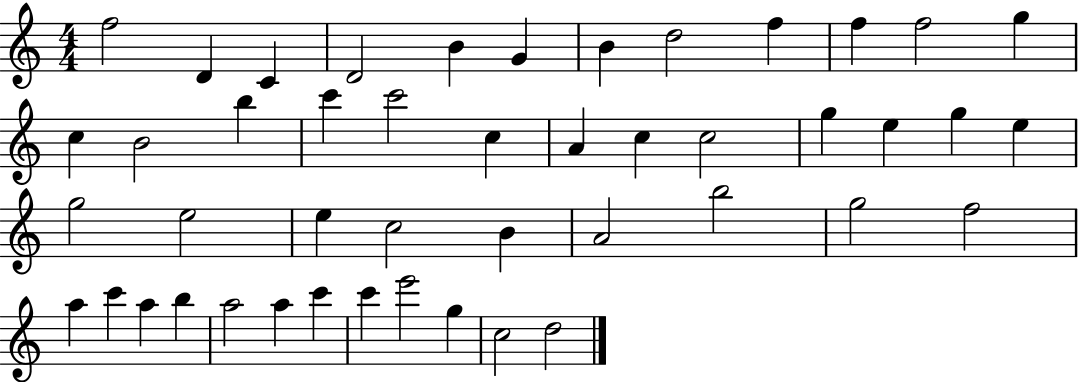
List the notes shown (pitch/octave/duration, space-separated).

F5/h D4/q C4/q D4/h B4/q G4/q B4/q D5/h F5/q F5/q F5/h G5/q C5/q B4/h B5/q C6/q C6/h C5/q A4/q C5/q C5/h G5/q E5/q G5/q E5/q G5/h E5/h E5/q C5/h B4/q A4/h B5/h G5/h F5/h A5/q C6/q A5/q B5/q A5/h A5/q C6/q C6/q E6/h G5/q C5/h D5/h